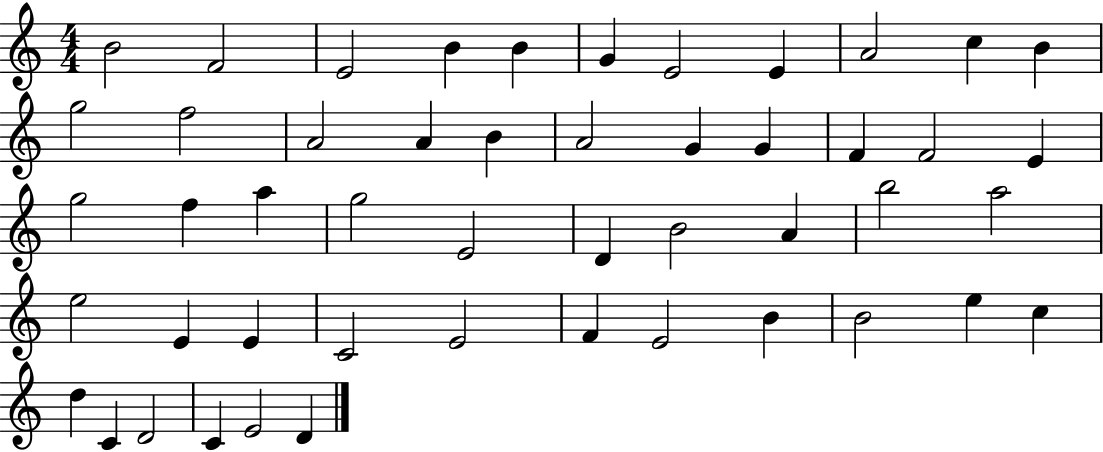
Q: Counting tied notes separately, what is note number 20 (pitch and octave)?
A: F4